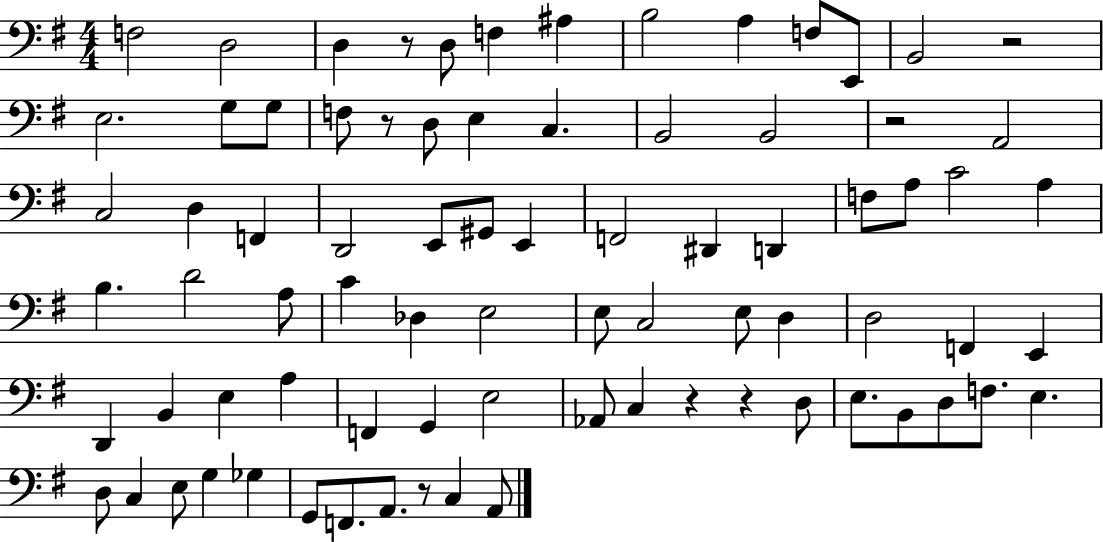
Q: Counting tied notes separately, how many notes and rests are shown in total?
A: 80